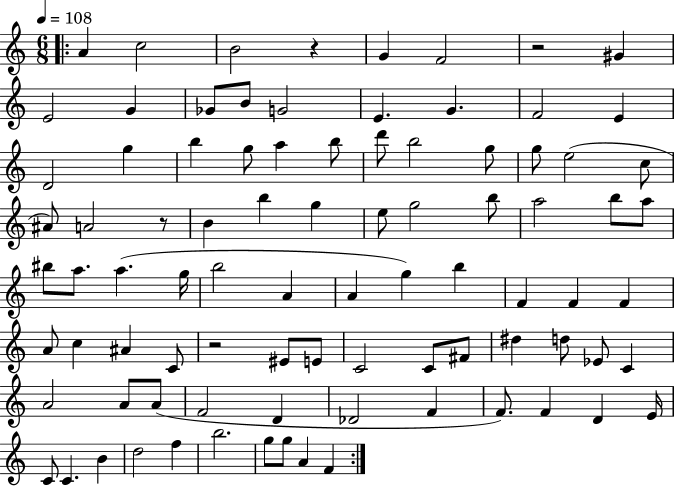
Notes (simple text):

A4/q C5/h B4/h R/q G4/q F4/h R/h G#4/q E4/h G4/q Gb4/e B4/e G4/h E4/q. G4/q. F4/h E4/q D4/h G5/q B5/q G5/e A5/q B5/e D6/e B5/h G5/e G5/e E5/h C5/e A#4/e A4/h R/e B4/q B5/q G5/q E5/e G5/h B5/e A5/h B5/e A5/e B#5/e A5/e. A5/q. G5/s B5/h A4/q A4/q G5/q B5/q F4/q F4/q F4/q A4/e C5/q A#4/q C4/e R/h E#4/e E4/e C4/h C4/e F#4/e D#5/q D5/e Eb4/e C4/q A4/h A4/e A4/e F4/h D4/q Db4/h F4/q F4/e. F4/q D4/q E4/s C4/e C4/q. B4/q D5/h F5/q B5/h. G5/e G5/e A4/q F4/q